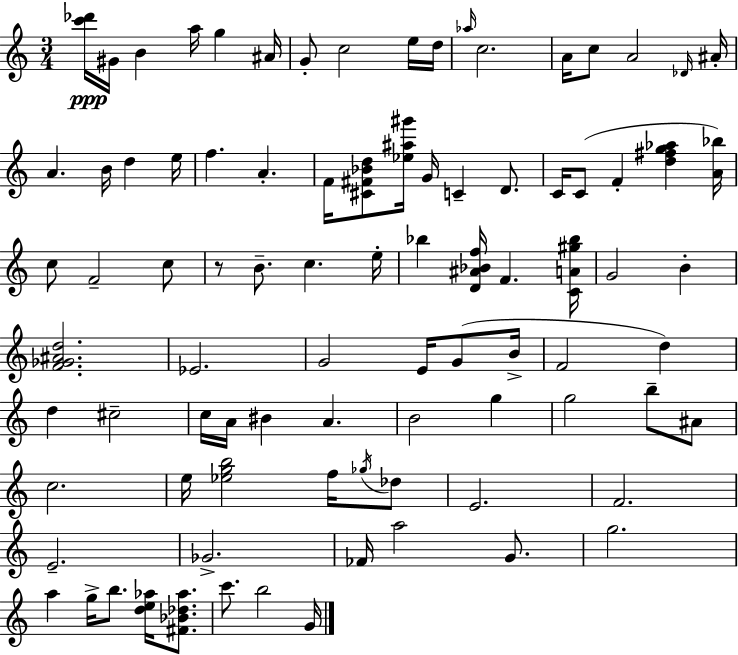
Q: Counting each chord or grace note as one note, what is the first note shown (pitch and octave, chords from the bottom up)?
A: [C6,Db6]